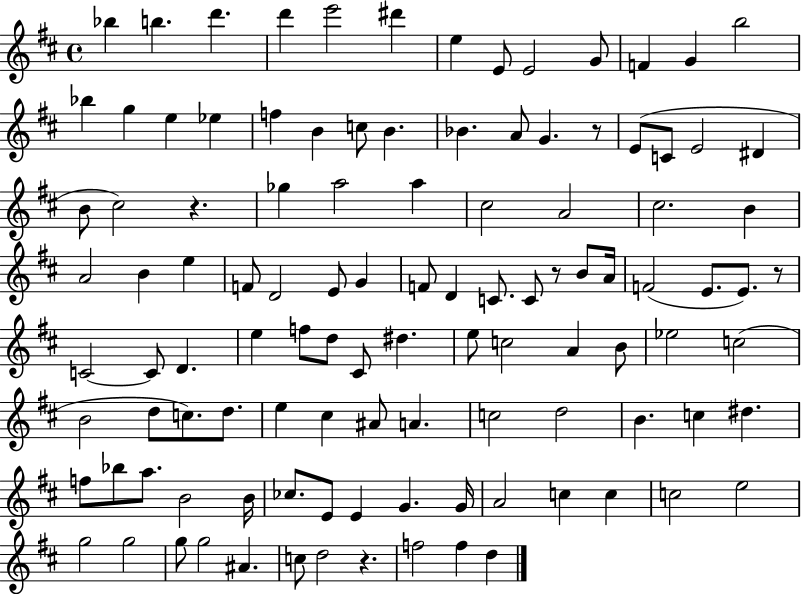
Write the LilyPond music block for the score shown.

{
  \clef treble
  \time 4/4
  \defaultTimeSignature
  \key d \major
  bes''4 b''4. d'''4. | d'''4 e'''2 dis'''4 | e''4 e'8 e'2 g'8 | f'4 g'4 b''2 | \break bes''4 g''4 e''4 ees''4 | f''4 b'4 c''8 b'4. | bes'4. a'8 g'4. r8 | e'8( c'8 e'2 dis'4 | \break b'8 cis''2) r4. | ges''4 a''2 a''4 | cis''2 a'2 | cis''2. b'4 | \break a'2 b'4 e''4 | f'8 d'2 e'8 g'4 | f'8 d'4 c'8. c'8 r8 b'8 a'16 | f'2( e'8. e'8.) r8 | \break c'2~ c'8 d'4. | e''4 f''8 d''8 cis'8 dis''4. | e''8 c''2 a'4 b'8 | ees''2 c''2( | \break b'2 d''8 c''8.) d''8. | e''4 cis''4 ais'8 a'4. | c''2 d''2 | b'4. c''4 dis''4. | \break f''8 bes''8 a''8. b'2 b'16 | ces''8. e'8 e'4 g'4. g'16 | a'2 c''4 c''4 | c''2 e''2 | \break g''2 g''2 | g''8 g''2 ais'4. | c''8 d''2 r4. | f''2 f''4 d''4 | \break \bar "|."
}